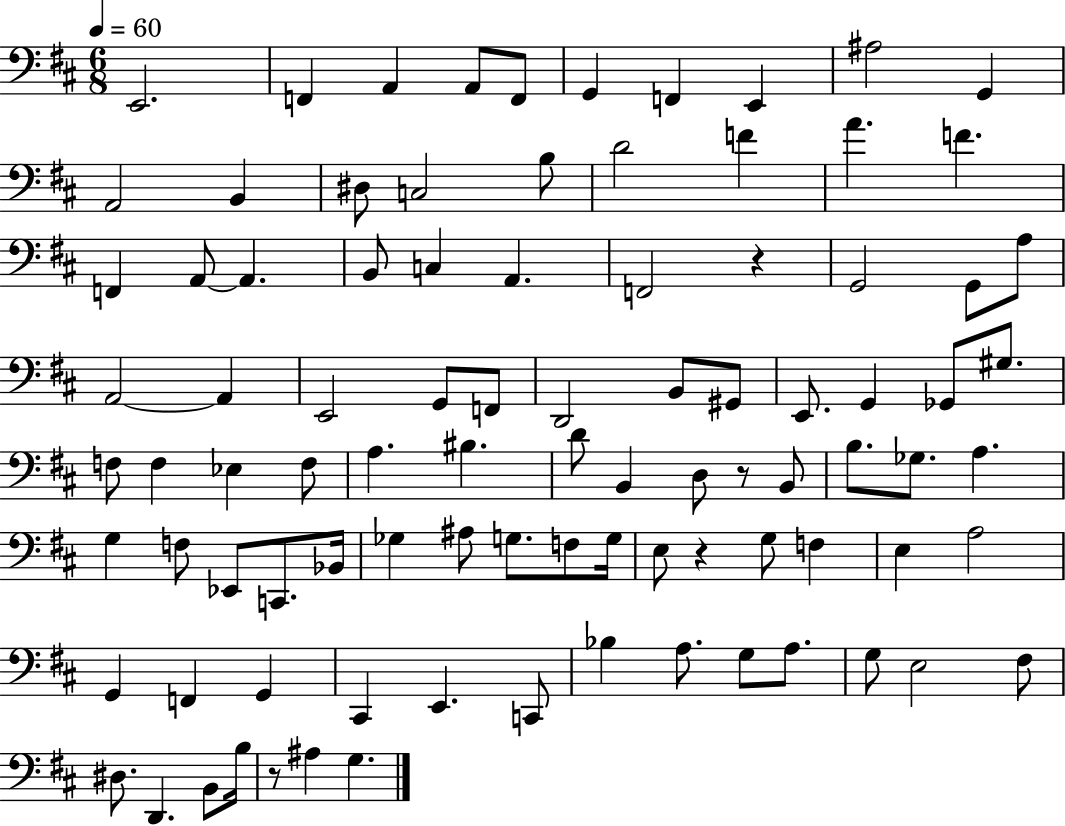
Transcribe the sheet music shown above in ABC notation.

X:1
T:
M:6/8
L:1/8
Q:1/4=60
K:D clef=bass
E,,6 | =F,,2 A,,2 A,, =F,, | G,,2 =F,,2 E,,2 | ^A,4 G,,2 |
A,,4 B,,2 | ^D, =C,4 B, | D4 =F2 | A3 =F3 |
=F,,2 A,,- A,,3 | B,, =C,2 A,,3 | =F,,4 z2 | G,,4 G,, A, |
A,,4- A,,2 | E,,4 G,, =F,, | D,,4 B,, ^G,, | E,,3/2 G,,2 _G,, ^G,3/2 |
=F, =F,2 _E,2 =F, | A,3 ^B,3 | D B,,2 D, z B,, | B,3/2 _G,3/2 A,3 |
G,2 =F, _E,, =C,,3/2 _B,,/2 | _G,2 ^A, =G,3/2 =F, =G,/2 | E, z2 G, =F,2 | E,2 A,4 |
G,,2 =F,,2 G,,2 | C,,2 E,,3 =C,, | _B,2 A,3/2 G, A,3/2 | G, E,4 F, |
^D,3/2 =D,,3 B,, B,/2 | z ^A,2 G,3 |]